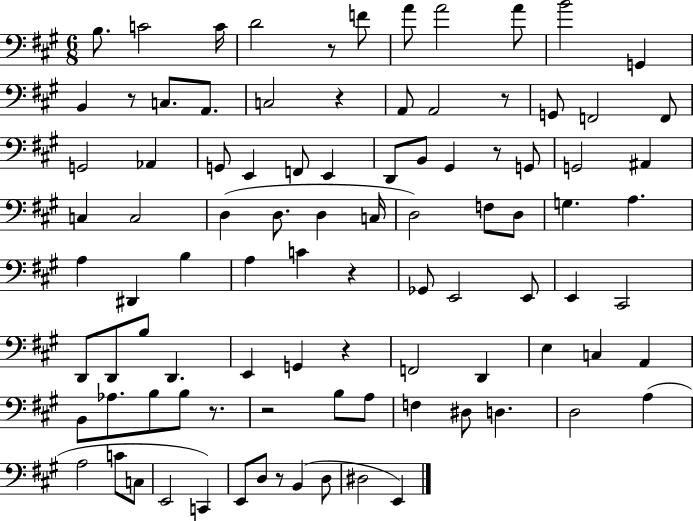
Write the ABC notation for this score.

X:1
T:
M:6/8
L:1/8
K:A clef=bass
B,3/2 =C4 =C/2 | D4 z =F | A A4 A | B4 =G,,2 |
B,,2 z =C,3/2 A,,3/2 | =C,4 z2 | A,, A,,4 z | =G,, =F,,4 =F,, |
=G,,4 _A,,2 | =G,, E,,2 =F,, E,,2 | D,, B,, G,,2 z =G,, | =G,,4 ^A,,2 |
=C,2 =C,4 | (D,2 D,3/2 D,2 =C,/2 | D,4) =F, D, | =G,3 A,3 |
A,2 ^D,,2 B,2 | A,2 =C2 z2 | _G,, E,,4 E,, | E,,2 C,,4 |
D,, D,, B, D,,3 | E,,2 =G,,2 z2 | =F,,4 D,,2 | E,2 =C,2 A,,2 |
B,, _A,3/2 B, B, z3/2 | z4 B, A, | =F,2 ^D, =D,3 | D,4 (A,2 |
A,4 =C =C, | E,,4 =C,,2) | E,, D, z (B,,2 D, | ^D,4 E,,2) |]